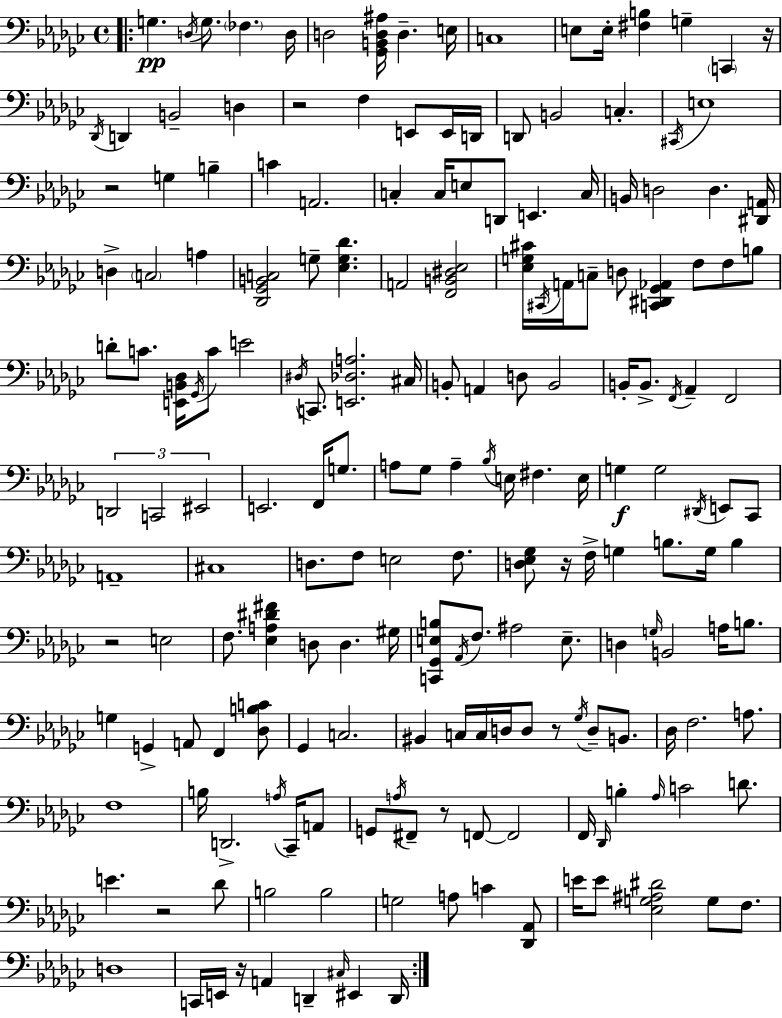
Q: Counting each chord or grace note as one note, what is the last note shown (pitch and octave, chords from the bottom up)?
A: D2